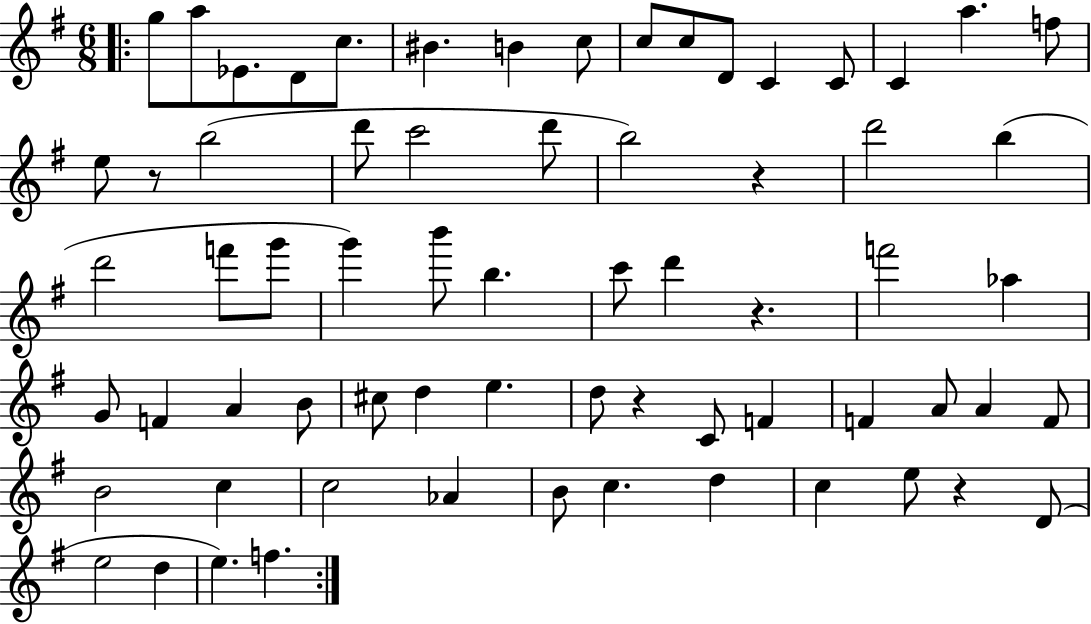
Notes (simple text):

G5/e A5/e Eb4/e. D4/e C5/e. B#4/q. B4/q C5/e C5/e C5/e D4/e C4/q C4/e C4/q A5/q. F5/e E5/e R/e B5/h D6/e C6/h D6/e B5/h R/q D6/h B5/q D6/h F6/e G6/e G6/q B6/e B5/q. C6/e D6/q R/q. F6/h Ab5/q G4/e F4/q A4/q B4/e C#5/e D5/q E5/q. D5/e R/q C4/e F4/q F4/q A4/e A4/q F4/e B4/h C5/q C5/h Ab4/q B4/e C5/q. D5/q C5/q E5/e R/q D4/e E5/h D5/q E5/q. F5/q.